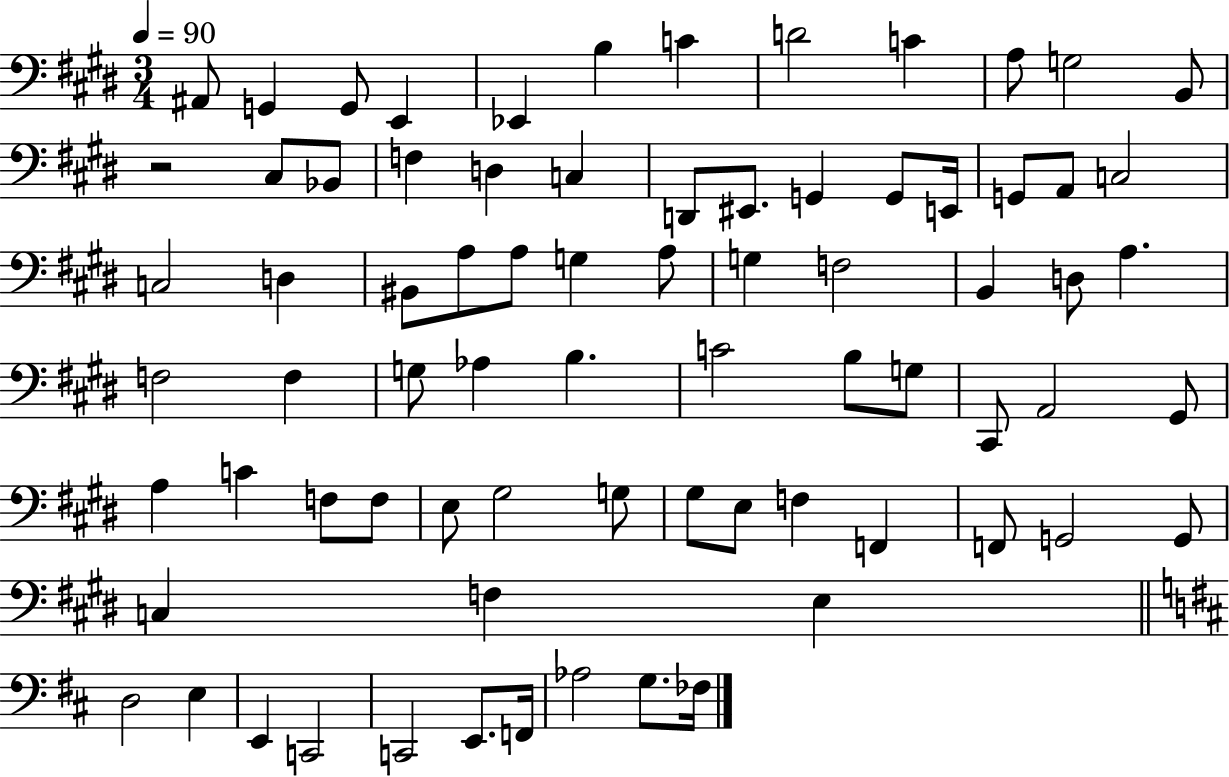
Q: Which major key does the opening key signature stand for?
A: E major